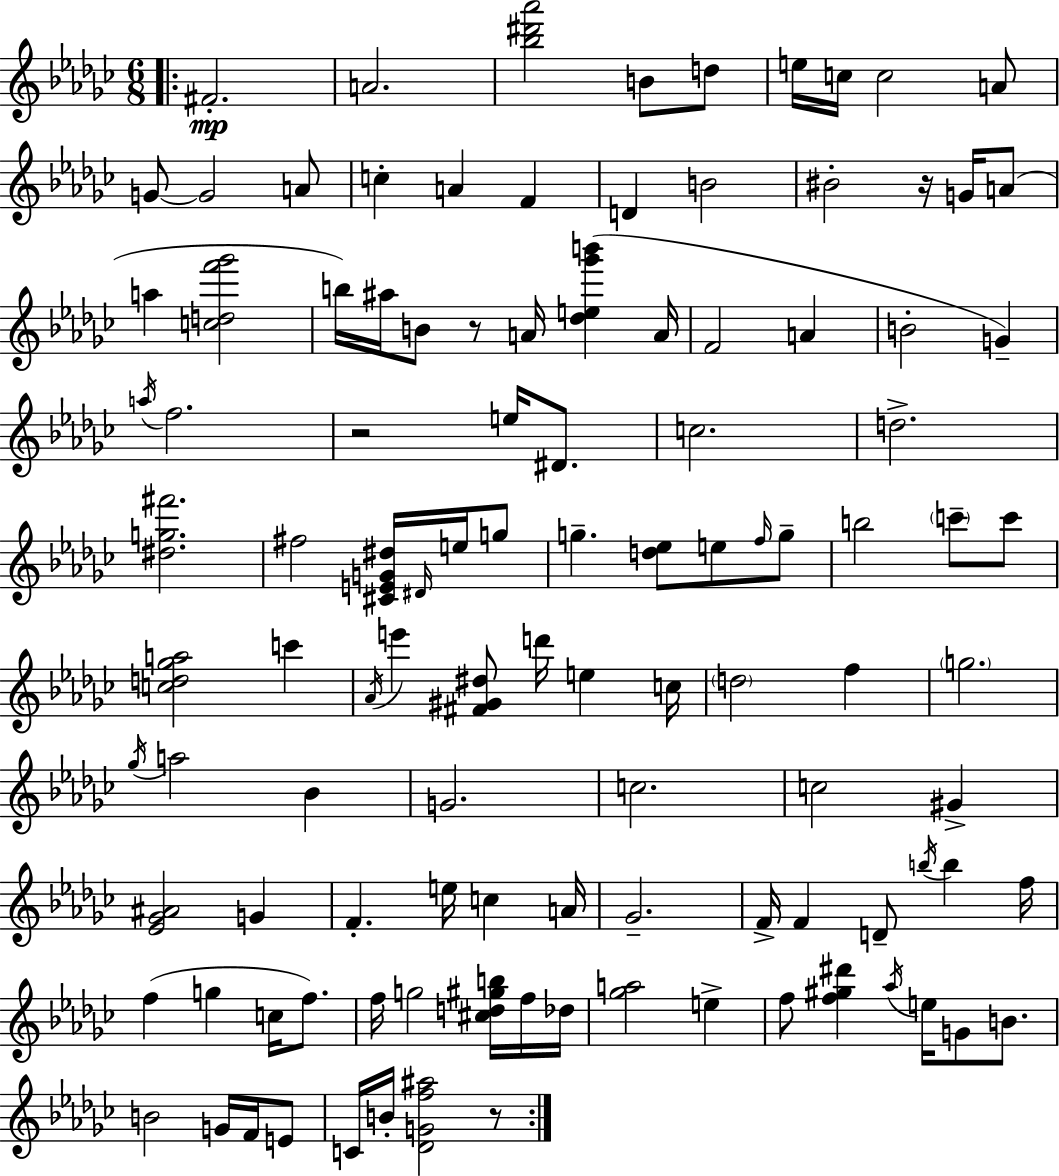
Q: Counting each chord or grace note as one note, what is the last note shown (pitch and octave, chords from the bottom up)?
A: [Db4,G4,F5,A#5]